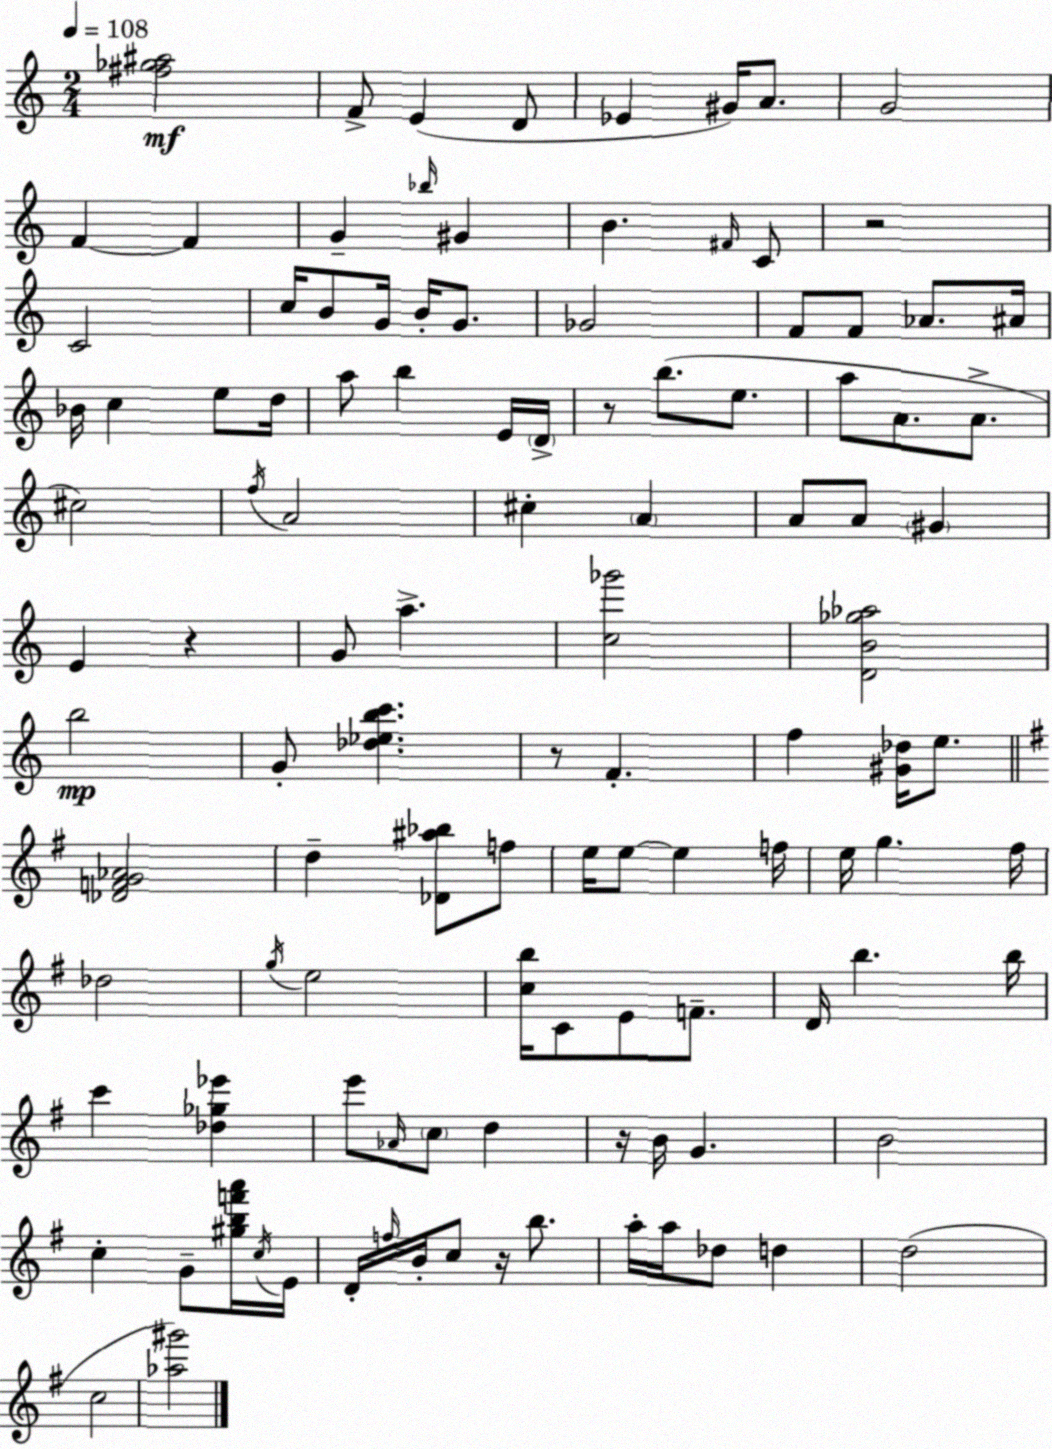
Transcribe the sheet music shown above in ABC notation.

X:1
T:
M:2/4
L:1/8
Q:1/4=108
K:C
!mf![^f_g^a]4 | !accent!F (E2 D | _E2 ^G/2) A3/2 | G4 |
F2- F2 | !tenuto!G2 {_b/2} ^G2 | B3 {^F/2} C | z4 |
C4 | c/2 B G/2 .B/2 G3/2 | _G4 | F F _A3/2 ^A/2 |
_B/2 c2 e d/2 | a b2 E/2 !accent!D/2 | z (b3/2 e3/2 | a A3/2 !accent!A3/2 |
^c4) | {/f/2} A4 | .^c2 A2 | A A ^G2 |
E2 z2 | G !accent!a3 | [c_g']4 | [DB_g_a]4 |
!mp!b4 | .G [_d_ebc']3 | z .F3 | f2 [^G_d]/2 e3/2 ||
K:Em
[_D=FG_A]4 | !tenuto!d2 [_D^a_b] =f | e/2 e- e2 =f/2 | e/2 g3 f/2 |
_d4 | {/g/2} e4 | [cb]/2 C E !tenuto!=F3/2 | D/2 b3 b/2 |
c'2 [_d_g_e']2 | e' {_A/2} c d2 | z/2 B/2 G3 | B4 |
.c2 !tenuto!G [^gb=f'a']/2 {/c/2} E/2 | .D/2 {=f/2} .B/2 c z/2 b3/2 | .a/2 a/2 _d =d2 | (d4 |
c4 | [_a^g']4) |]